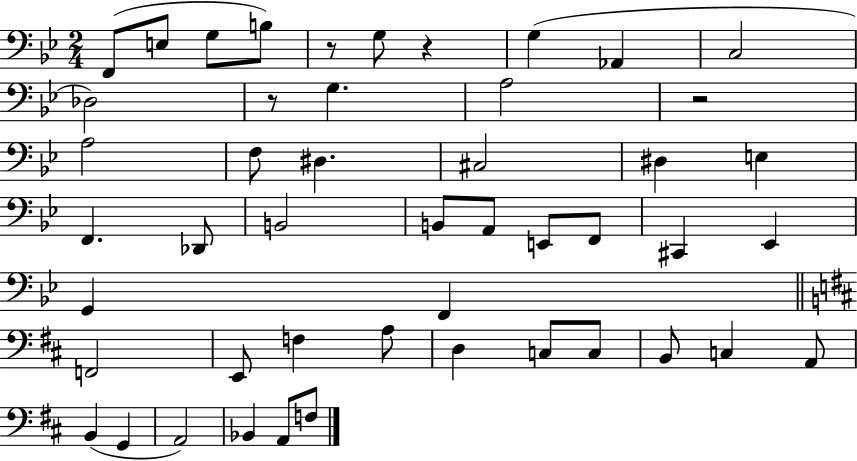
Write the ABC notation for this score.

X:1
T:
M:2/4
L:1/8
K:Bb clef=bass
(F,, =E, G, =B,) | z G, z2 | (G,2 _A,,2 | C,4 |
_D,4) | z G,3 | A,4 | z4 |
A,4 | F, ^D,3 | ^C,4 | ^D,2 =E,2 |
F,,3 _D,, | =B,,4 | =B,, A,, =E,, F,, | ^C,,2 E,,2 |
G,,2 F,,2 ||
K:D clef=bass
=F,,4 | E,, =F,2 A, | D,2 =C, =C, | B,, =C,2 A,, |
(B,,2 G,,2 | A,,4) | _B,,2 A,, =F, |]